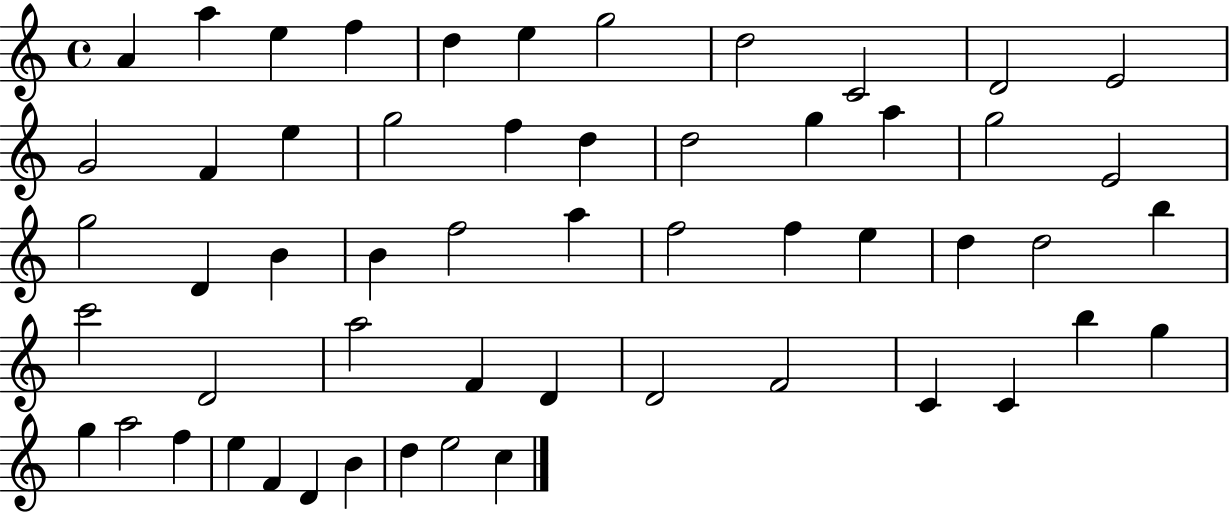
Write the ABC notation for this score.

X:1
T:
M:C
L:1/8
K:C
A2 a2 e2 f2 | d2 e2 g4 | d4 C4 | D4 E4 |
G4 F2 e2 | g4 f2 d2 | d4 g2 a2 | g4 E4 |
g4 D2 B2 | B2 f4 a2 | f4 f2 e2 | d2 d4 b2 |
c'4 D4 | a4 F2 D2 | D4 F4 | C2 C2 b2 g2 |
g2 a4 f2 | e2 F2 D2 B2 | d2 e4 c2 |]